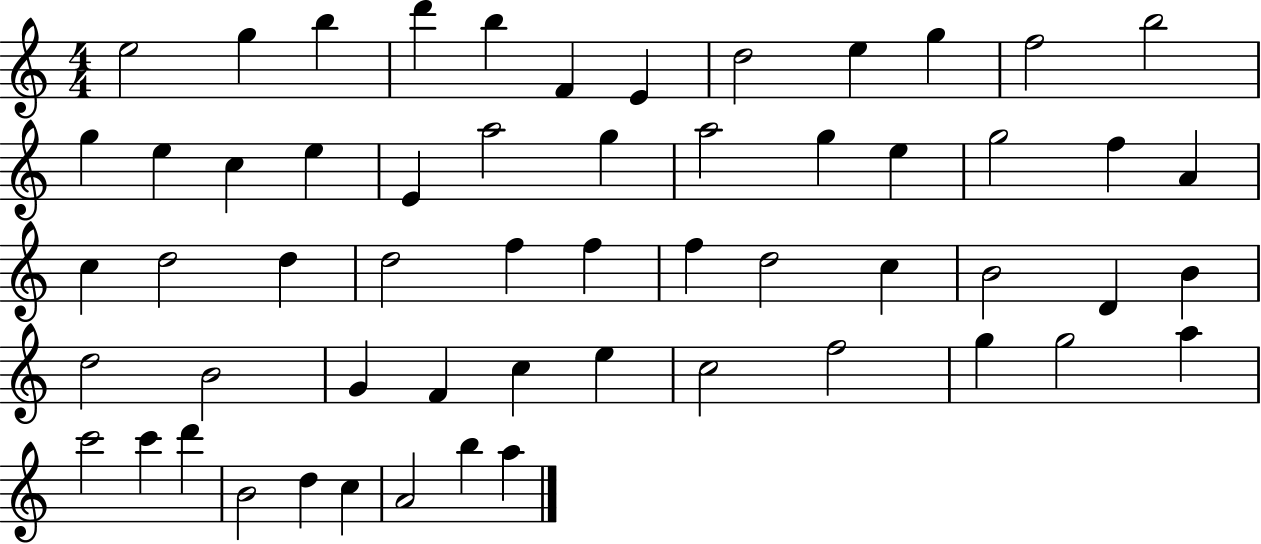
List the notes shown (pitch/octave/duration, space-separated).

E5/h G5/q B5/q D6/q B5/q F4/q E4/q D5/h E5/q G5/q F5/h B5/h G5/q E5/q C5/q E5/q E4/q A5/h G5/q A5/h G5/q E5/q G5/h F5/q A4/q C5/q D5/h D5/q D5/h F5/q F5/q F5/q D5/h C5/q B4/h D4/q B4/q D5/h B4/h G4/q F4/q C5/q E5/q C5/h F5/h G5/q G5/h A5/q C6/h C6/q D6/q B4/h D5/q C5/q A4/h B5/q A5/q